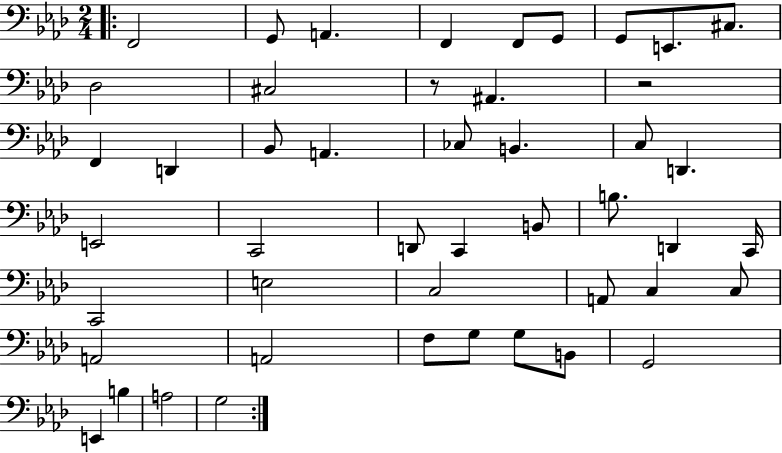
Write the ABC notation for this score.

X:1
T:
M:2/4
L:1/8
K:Ab clef=bass
|: F,,4 | G,, =A,,3 | F,,2 F,, G,, | G,, =E,,3/2 ^C,3/2 |
D,4 | ^C,4 | z ^A,,3 | z4 |
F,,2 =D,,2 | B,, =A,,3 | _C, =B,,3 | C, =D,,3 |
=E,,4 | C,,4 | =D,, C,,2 =B,, | =B,3/2 =D,,2 C,,/2 |
C,,4 | =E,4 | C,4 | =A,, C,2 C, |
=A,,4 | =A,,4 | F, G, G, =B,, | G,,4 |
=E,,2 =B,2 | =A,4 | G,4 :|